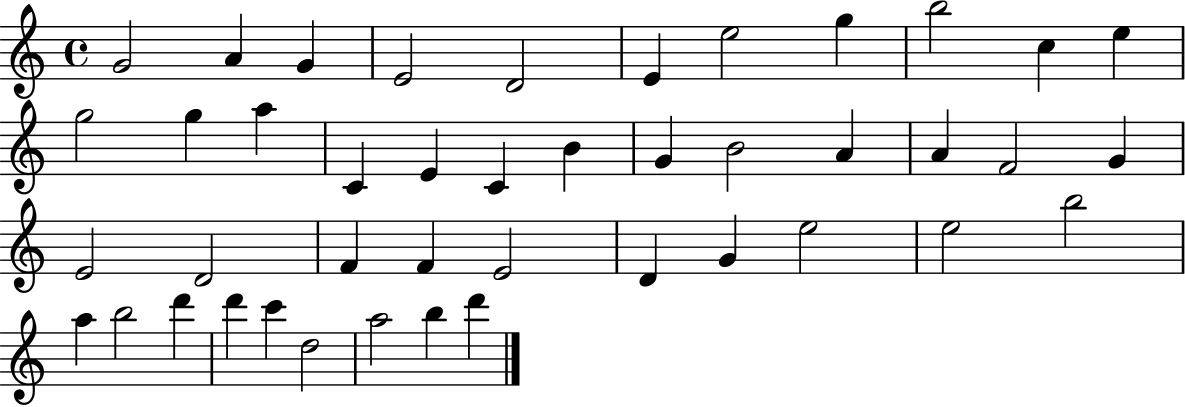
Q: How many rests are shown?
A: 0